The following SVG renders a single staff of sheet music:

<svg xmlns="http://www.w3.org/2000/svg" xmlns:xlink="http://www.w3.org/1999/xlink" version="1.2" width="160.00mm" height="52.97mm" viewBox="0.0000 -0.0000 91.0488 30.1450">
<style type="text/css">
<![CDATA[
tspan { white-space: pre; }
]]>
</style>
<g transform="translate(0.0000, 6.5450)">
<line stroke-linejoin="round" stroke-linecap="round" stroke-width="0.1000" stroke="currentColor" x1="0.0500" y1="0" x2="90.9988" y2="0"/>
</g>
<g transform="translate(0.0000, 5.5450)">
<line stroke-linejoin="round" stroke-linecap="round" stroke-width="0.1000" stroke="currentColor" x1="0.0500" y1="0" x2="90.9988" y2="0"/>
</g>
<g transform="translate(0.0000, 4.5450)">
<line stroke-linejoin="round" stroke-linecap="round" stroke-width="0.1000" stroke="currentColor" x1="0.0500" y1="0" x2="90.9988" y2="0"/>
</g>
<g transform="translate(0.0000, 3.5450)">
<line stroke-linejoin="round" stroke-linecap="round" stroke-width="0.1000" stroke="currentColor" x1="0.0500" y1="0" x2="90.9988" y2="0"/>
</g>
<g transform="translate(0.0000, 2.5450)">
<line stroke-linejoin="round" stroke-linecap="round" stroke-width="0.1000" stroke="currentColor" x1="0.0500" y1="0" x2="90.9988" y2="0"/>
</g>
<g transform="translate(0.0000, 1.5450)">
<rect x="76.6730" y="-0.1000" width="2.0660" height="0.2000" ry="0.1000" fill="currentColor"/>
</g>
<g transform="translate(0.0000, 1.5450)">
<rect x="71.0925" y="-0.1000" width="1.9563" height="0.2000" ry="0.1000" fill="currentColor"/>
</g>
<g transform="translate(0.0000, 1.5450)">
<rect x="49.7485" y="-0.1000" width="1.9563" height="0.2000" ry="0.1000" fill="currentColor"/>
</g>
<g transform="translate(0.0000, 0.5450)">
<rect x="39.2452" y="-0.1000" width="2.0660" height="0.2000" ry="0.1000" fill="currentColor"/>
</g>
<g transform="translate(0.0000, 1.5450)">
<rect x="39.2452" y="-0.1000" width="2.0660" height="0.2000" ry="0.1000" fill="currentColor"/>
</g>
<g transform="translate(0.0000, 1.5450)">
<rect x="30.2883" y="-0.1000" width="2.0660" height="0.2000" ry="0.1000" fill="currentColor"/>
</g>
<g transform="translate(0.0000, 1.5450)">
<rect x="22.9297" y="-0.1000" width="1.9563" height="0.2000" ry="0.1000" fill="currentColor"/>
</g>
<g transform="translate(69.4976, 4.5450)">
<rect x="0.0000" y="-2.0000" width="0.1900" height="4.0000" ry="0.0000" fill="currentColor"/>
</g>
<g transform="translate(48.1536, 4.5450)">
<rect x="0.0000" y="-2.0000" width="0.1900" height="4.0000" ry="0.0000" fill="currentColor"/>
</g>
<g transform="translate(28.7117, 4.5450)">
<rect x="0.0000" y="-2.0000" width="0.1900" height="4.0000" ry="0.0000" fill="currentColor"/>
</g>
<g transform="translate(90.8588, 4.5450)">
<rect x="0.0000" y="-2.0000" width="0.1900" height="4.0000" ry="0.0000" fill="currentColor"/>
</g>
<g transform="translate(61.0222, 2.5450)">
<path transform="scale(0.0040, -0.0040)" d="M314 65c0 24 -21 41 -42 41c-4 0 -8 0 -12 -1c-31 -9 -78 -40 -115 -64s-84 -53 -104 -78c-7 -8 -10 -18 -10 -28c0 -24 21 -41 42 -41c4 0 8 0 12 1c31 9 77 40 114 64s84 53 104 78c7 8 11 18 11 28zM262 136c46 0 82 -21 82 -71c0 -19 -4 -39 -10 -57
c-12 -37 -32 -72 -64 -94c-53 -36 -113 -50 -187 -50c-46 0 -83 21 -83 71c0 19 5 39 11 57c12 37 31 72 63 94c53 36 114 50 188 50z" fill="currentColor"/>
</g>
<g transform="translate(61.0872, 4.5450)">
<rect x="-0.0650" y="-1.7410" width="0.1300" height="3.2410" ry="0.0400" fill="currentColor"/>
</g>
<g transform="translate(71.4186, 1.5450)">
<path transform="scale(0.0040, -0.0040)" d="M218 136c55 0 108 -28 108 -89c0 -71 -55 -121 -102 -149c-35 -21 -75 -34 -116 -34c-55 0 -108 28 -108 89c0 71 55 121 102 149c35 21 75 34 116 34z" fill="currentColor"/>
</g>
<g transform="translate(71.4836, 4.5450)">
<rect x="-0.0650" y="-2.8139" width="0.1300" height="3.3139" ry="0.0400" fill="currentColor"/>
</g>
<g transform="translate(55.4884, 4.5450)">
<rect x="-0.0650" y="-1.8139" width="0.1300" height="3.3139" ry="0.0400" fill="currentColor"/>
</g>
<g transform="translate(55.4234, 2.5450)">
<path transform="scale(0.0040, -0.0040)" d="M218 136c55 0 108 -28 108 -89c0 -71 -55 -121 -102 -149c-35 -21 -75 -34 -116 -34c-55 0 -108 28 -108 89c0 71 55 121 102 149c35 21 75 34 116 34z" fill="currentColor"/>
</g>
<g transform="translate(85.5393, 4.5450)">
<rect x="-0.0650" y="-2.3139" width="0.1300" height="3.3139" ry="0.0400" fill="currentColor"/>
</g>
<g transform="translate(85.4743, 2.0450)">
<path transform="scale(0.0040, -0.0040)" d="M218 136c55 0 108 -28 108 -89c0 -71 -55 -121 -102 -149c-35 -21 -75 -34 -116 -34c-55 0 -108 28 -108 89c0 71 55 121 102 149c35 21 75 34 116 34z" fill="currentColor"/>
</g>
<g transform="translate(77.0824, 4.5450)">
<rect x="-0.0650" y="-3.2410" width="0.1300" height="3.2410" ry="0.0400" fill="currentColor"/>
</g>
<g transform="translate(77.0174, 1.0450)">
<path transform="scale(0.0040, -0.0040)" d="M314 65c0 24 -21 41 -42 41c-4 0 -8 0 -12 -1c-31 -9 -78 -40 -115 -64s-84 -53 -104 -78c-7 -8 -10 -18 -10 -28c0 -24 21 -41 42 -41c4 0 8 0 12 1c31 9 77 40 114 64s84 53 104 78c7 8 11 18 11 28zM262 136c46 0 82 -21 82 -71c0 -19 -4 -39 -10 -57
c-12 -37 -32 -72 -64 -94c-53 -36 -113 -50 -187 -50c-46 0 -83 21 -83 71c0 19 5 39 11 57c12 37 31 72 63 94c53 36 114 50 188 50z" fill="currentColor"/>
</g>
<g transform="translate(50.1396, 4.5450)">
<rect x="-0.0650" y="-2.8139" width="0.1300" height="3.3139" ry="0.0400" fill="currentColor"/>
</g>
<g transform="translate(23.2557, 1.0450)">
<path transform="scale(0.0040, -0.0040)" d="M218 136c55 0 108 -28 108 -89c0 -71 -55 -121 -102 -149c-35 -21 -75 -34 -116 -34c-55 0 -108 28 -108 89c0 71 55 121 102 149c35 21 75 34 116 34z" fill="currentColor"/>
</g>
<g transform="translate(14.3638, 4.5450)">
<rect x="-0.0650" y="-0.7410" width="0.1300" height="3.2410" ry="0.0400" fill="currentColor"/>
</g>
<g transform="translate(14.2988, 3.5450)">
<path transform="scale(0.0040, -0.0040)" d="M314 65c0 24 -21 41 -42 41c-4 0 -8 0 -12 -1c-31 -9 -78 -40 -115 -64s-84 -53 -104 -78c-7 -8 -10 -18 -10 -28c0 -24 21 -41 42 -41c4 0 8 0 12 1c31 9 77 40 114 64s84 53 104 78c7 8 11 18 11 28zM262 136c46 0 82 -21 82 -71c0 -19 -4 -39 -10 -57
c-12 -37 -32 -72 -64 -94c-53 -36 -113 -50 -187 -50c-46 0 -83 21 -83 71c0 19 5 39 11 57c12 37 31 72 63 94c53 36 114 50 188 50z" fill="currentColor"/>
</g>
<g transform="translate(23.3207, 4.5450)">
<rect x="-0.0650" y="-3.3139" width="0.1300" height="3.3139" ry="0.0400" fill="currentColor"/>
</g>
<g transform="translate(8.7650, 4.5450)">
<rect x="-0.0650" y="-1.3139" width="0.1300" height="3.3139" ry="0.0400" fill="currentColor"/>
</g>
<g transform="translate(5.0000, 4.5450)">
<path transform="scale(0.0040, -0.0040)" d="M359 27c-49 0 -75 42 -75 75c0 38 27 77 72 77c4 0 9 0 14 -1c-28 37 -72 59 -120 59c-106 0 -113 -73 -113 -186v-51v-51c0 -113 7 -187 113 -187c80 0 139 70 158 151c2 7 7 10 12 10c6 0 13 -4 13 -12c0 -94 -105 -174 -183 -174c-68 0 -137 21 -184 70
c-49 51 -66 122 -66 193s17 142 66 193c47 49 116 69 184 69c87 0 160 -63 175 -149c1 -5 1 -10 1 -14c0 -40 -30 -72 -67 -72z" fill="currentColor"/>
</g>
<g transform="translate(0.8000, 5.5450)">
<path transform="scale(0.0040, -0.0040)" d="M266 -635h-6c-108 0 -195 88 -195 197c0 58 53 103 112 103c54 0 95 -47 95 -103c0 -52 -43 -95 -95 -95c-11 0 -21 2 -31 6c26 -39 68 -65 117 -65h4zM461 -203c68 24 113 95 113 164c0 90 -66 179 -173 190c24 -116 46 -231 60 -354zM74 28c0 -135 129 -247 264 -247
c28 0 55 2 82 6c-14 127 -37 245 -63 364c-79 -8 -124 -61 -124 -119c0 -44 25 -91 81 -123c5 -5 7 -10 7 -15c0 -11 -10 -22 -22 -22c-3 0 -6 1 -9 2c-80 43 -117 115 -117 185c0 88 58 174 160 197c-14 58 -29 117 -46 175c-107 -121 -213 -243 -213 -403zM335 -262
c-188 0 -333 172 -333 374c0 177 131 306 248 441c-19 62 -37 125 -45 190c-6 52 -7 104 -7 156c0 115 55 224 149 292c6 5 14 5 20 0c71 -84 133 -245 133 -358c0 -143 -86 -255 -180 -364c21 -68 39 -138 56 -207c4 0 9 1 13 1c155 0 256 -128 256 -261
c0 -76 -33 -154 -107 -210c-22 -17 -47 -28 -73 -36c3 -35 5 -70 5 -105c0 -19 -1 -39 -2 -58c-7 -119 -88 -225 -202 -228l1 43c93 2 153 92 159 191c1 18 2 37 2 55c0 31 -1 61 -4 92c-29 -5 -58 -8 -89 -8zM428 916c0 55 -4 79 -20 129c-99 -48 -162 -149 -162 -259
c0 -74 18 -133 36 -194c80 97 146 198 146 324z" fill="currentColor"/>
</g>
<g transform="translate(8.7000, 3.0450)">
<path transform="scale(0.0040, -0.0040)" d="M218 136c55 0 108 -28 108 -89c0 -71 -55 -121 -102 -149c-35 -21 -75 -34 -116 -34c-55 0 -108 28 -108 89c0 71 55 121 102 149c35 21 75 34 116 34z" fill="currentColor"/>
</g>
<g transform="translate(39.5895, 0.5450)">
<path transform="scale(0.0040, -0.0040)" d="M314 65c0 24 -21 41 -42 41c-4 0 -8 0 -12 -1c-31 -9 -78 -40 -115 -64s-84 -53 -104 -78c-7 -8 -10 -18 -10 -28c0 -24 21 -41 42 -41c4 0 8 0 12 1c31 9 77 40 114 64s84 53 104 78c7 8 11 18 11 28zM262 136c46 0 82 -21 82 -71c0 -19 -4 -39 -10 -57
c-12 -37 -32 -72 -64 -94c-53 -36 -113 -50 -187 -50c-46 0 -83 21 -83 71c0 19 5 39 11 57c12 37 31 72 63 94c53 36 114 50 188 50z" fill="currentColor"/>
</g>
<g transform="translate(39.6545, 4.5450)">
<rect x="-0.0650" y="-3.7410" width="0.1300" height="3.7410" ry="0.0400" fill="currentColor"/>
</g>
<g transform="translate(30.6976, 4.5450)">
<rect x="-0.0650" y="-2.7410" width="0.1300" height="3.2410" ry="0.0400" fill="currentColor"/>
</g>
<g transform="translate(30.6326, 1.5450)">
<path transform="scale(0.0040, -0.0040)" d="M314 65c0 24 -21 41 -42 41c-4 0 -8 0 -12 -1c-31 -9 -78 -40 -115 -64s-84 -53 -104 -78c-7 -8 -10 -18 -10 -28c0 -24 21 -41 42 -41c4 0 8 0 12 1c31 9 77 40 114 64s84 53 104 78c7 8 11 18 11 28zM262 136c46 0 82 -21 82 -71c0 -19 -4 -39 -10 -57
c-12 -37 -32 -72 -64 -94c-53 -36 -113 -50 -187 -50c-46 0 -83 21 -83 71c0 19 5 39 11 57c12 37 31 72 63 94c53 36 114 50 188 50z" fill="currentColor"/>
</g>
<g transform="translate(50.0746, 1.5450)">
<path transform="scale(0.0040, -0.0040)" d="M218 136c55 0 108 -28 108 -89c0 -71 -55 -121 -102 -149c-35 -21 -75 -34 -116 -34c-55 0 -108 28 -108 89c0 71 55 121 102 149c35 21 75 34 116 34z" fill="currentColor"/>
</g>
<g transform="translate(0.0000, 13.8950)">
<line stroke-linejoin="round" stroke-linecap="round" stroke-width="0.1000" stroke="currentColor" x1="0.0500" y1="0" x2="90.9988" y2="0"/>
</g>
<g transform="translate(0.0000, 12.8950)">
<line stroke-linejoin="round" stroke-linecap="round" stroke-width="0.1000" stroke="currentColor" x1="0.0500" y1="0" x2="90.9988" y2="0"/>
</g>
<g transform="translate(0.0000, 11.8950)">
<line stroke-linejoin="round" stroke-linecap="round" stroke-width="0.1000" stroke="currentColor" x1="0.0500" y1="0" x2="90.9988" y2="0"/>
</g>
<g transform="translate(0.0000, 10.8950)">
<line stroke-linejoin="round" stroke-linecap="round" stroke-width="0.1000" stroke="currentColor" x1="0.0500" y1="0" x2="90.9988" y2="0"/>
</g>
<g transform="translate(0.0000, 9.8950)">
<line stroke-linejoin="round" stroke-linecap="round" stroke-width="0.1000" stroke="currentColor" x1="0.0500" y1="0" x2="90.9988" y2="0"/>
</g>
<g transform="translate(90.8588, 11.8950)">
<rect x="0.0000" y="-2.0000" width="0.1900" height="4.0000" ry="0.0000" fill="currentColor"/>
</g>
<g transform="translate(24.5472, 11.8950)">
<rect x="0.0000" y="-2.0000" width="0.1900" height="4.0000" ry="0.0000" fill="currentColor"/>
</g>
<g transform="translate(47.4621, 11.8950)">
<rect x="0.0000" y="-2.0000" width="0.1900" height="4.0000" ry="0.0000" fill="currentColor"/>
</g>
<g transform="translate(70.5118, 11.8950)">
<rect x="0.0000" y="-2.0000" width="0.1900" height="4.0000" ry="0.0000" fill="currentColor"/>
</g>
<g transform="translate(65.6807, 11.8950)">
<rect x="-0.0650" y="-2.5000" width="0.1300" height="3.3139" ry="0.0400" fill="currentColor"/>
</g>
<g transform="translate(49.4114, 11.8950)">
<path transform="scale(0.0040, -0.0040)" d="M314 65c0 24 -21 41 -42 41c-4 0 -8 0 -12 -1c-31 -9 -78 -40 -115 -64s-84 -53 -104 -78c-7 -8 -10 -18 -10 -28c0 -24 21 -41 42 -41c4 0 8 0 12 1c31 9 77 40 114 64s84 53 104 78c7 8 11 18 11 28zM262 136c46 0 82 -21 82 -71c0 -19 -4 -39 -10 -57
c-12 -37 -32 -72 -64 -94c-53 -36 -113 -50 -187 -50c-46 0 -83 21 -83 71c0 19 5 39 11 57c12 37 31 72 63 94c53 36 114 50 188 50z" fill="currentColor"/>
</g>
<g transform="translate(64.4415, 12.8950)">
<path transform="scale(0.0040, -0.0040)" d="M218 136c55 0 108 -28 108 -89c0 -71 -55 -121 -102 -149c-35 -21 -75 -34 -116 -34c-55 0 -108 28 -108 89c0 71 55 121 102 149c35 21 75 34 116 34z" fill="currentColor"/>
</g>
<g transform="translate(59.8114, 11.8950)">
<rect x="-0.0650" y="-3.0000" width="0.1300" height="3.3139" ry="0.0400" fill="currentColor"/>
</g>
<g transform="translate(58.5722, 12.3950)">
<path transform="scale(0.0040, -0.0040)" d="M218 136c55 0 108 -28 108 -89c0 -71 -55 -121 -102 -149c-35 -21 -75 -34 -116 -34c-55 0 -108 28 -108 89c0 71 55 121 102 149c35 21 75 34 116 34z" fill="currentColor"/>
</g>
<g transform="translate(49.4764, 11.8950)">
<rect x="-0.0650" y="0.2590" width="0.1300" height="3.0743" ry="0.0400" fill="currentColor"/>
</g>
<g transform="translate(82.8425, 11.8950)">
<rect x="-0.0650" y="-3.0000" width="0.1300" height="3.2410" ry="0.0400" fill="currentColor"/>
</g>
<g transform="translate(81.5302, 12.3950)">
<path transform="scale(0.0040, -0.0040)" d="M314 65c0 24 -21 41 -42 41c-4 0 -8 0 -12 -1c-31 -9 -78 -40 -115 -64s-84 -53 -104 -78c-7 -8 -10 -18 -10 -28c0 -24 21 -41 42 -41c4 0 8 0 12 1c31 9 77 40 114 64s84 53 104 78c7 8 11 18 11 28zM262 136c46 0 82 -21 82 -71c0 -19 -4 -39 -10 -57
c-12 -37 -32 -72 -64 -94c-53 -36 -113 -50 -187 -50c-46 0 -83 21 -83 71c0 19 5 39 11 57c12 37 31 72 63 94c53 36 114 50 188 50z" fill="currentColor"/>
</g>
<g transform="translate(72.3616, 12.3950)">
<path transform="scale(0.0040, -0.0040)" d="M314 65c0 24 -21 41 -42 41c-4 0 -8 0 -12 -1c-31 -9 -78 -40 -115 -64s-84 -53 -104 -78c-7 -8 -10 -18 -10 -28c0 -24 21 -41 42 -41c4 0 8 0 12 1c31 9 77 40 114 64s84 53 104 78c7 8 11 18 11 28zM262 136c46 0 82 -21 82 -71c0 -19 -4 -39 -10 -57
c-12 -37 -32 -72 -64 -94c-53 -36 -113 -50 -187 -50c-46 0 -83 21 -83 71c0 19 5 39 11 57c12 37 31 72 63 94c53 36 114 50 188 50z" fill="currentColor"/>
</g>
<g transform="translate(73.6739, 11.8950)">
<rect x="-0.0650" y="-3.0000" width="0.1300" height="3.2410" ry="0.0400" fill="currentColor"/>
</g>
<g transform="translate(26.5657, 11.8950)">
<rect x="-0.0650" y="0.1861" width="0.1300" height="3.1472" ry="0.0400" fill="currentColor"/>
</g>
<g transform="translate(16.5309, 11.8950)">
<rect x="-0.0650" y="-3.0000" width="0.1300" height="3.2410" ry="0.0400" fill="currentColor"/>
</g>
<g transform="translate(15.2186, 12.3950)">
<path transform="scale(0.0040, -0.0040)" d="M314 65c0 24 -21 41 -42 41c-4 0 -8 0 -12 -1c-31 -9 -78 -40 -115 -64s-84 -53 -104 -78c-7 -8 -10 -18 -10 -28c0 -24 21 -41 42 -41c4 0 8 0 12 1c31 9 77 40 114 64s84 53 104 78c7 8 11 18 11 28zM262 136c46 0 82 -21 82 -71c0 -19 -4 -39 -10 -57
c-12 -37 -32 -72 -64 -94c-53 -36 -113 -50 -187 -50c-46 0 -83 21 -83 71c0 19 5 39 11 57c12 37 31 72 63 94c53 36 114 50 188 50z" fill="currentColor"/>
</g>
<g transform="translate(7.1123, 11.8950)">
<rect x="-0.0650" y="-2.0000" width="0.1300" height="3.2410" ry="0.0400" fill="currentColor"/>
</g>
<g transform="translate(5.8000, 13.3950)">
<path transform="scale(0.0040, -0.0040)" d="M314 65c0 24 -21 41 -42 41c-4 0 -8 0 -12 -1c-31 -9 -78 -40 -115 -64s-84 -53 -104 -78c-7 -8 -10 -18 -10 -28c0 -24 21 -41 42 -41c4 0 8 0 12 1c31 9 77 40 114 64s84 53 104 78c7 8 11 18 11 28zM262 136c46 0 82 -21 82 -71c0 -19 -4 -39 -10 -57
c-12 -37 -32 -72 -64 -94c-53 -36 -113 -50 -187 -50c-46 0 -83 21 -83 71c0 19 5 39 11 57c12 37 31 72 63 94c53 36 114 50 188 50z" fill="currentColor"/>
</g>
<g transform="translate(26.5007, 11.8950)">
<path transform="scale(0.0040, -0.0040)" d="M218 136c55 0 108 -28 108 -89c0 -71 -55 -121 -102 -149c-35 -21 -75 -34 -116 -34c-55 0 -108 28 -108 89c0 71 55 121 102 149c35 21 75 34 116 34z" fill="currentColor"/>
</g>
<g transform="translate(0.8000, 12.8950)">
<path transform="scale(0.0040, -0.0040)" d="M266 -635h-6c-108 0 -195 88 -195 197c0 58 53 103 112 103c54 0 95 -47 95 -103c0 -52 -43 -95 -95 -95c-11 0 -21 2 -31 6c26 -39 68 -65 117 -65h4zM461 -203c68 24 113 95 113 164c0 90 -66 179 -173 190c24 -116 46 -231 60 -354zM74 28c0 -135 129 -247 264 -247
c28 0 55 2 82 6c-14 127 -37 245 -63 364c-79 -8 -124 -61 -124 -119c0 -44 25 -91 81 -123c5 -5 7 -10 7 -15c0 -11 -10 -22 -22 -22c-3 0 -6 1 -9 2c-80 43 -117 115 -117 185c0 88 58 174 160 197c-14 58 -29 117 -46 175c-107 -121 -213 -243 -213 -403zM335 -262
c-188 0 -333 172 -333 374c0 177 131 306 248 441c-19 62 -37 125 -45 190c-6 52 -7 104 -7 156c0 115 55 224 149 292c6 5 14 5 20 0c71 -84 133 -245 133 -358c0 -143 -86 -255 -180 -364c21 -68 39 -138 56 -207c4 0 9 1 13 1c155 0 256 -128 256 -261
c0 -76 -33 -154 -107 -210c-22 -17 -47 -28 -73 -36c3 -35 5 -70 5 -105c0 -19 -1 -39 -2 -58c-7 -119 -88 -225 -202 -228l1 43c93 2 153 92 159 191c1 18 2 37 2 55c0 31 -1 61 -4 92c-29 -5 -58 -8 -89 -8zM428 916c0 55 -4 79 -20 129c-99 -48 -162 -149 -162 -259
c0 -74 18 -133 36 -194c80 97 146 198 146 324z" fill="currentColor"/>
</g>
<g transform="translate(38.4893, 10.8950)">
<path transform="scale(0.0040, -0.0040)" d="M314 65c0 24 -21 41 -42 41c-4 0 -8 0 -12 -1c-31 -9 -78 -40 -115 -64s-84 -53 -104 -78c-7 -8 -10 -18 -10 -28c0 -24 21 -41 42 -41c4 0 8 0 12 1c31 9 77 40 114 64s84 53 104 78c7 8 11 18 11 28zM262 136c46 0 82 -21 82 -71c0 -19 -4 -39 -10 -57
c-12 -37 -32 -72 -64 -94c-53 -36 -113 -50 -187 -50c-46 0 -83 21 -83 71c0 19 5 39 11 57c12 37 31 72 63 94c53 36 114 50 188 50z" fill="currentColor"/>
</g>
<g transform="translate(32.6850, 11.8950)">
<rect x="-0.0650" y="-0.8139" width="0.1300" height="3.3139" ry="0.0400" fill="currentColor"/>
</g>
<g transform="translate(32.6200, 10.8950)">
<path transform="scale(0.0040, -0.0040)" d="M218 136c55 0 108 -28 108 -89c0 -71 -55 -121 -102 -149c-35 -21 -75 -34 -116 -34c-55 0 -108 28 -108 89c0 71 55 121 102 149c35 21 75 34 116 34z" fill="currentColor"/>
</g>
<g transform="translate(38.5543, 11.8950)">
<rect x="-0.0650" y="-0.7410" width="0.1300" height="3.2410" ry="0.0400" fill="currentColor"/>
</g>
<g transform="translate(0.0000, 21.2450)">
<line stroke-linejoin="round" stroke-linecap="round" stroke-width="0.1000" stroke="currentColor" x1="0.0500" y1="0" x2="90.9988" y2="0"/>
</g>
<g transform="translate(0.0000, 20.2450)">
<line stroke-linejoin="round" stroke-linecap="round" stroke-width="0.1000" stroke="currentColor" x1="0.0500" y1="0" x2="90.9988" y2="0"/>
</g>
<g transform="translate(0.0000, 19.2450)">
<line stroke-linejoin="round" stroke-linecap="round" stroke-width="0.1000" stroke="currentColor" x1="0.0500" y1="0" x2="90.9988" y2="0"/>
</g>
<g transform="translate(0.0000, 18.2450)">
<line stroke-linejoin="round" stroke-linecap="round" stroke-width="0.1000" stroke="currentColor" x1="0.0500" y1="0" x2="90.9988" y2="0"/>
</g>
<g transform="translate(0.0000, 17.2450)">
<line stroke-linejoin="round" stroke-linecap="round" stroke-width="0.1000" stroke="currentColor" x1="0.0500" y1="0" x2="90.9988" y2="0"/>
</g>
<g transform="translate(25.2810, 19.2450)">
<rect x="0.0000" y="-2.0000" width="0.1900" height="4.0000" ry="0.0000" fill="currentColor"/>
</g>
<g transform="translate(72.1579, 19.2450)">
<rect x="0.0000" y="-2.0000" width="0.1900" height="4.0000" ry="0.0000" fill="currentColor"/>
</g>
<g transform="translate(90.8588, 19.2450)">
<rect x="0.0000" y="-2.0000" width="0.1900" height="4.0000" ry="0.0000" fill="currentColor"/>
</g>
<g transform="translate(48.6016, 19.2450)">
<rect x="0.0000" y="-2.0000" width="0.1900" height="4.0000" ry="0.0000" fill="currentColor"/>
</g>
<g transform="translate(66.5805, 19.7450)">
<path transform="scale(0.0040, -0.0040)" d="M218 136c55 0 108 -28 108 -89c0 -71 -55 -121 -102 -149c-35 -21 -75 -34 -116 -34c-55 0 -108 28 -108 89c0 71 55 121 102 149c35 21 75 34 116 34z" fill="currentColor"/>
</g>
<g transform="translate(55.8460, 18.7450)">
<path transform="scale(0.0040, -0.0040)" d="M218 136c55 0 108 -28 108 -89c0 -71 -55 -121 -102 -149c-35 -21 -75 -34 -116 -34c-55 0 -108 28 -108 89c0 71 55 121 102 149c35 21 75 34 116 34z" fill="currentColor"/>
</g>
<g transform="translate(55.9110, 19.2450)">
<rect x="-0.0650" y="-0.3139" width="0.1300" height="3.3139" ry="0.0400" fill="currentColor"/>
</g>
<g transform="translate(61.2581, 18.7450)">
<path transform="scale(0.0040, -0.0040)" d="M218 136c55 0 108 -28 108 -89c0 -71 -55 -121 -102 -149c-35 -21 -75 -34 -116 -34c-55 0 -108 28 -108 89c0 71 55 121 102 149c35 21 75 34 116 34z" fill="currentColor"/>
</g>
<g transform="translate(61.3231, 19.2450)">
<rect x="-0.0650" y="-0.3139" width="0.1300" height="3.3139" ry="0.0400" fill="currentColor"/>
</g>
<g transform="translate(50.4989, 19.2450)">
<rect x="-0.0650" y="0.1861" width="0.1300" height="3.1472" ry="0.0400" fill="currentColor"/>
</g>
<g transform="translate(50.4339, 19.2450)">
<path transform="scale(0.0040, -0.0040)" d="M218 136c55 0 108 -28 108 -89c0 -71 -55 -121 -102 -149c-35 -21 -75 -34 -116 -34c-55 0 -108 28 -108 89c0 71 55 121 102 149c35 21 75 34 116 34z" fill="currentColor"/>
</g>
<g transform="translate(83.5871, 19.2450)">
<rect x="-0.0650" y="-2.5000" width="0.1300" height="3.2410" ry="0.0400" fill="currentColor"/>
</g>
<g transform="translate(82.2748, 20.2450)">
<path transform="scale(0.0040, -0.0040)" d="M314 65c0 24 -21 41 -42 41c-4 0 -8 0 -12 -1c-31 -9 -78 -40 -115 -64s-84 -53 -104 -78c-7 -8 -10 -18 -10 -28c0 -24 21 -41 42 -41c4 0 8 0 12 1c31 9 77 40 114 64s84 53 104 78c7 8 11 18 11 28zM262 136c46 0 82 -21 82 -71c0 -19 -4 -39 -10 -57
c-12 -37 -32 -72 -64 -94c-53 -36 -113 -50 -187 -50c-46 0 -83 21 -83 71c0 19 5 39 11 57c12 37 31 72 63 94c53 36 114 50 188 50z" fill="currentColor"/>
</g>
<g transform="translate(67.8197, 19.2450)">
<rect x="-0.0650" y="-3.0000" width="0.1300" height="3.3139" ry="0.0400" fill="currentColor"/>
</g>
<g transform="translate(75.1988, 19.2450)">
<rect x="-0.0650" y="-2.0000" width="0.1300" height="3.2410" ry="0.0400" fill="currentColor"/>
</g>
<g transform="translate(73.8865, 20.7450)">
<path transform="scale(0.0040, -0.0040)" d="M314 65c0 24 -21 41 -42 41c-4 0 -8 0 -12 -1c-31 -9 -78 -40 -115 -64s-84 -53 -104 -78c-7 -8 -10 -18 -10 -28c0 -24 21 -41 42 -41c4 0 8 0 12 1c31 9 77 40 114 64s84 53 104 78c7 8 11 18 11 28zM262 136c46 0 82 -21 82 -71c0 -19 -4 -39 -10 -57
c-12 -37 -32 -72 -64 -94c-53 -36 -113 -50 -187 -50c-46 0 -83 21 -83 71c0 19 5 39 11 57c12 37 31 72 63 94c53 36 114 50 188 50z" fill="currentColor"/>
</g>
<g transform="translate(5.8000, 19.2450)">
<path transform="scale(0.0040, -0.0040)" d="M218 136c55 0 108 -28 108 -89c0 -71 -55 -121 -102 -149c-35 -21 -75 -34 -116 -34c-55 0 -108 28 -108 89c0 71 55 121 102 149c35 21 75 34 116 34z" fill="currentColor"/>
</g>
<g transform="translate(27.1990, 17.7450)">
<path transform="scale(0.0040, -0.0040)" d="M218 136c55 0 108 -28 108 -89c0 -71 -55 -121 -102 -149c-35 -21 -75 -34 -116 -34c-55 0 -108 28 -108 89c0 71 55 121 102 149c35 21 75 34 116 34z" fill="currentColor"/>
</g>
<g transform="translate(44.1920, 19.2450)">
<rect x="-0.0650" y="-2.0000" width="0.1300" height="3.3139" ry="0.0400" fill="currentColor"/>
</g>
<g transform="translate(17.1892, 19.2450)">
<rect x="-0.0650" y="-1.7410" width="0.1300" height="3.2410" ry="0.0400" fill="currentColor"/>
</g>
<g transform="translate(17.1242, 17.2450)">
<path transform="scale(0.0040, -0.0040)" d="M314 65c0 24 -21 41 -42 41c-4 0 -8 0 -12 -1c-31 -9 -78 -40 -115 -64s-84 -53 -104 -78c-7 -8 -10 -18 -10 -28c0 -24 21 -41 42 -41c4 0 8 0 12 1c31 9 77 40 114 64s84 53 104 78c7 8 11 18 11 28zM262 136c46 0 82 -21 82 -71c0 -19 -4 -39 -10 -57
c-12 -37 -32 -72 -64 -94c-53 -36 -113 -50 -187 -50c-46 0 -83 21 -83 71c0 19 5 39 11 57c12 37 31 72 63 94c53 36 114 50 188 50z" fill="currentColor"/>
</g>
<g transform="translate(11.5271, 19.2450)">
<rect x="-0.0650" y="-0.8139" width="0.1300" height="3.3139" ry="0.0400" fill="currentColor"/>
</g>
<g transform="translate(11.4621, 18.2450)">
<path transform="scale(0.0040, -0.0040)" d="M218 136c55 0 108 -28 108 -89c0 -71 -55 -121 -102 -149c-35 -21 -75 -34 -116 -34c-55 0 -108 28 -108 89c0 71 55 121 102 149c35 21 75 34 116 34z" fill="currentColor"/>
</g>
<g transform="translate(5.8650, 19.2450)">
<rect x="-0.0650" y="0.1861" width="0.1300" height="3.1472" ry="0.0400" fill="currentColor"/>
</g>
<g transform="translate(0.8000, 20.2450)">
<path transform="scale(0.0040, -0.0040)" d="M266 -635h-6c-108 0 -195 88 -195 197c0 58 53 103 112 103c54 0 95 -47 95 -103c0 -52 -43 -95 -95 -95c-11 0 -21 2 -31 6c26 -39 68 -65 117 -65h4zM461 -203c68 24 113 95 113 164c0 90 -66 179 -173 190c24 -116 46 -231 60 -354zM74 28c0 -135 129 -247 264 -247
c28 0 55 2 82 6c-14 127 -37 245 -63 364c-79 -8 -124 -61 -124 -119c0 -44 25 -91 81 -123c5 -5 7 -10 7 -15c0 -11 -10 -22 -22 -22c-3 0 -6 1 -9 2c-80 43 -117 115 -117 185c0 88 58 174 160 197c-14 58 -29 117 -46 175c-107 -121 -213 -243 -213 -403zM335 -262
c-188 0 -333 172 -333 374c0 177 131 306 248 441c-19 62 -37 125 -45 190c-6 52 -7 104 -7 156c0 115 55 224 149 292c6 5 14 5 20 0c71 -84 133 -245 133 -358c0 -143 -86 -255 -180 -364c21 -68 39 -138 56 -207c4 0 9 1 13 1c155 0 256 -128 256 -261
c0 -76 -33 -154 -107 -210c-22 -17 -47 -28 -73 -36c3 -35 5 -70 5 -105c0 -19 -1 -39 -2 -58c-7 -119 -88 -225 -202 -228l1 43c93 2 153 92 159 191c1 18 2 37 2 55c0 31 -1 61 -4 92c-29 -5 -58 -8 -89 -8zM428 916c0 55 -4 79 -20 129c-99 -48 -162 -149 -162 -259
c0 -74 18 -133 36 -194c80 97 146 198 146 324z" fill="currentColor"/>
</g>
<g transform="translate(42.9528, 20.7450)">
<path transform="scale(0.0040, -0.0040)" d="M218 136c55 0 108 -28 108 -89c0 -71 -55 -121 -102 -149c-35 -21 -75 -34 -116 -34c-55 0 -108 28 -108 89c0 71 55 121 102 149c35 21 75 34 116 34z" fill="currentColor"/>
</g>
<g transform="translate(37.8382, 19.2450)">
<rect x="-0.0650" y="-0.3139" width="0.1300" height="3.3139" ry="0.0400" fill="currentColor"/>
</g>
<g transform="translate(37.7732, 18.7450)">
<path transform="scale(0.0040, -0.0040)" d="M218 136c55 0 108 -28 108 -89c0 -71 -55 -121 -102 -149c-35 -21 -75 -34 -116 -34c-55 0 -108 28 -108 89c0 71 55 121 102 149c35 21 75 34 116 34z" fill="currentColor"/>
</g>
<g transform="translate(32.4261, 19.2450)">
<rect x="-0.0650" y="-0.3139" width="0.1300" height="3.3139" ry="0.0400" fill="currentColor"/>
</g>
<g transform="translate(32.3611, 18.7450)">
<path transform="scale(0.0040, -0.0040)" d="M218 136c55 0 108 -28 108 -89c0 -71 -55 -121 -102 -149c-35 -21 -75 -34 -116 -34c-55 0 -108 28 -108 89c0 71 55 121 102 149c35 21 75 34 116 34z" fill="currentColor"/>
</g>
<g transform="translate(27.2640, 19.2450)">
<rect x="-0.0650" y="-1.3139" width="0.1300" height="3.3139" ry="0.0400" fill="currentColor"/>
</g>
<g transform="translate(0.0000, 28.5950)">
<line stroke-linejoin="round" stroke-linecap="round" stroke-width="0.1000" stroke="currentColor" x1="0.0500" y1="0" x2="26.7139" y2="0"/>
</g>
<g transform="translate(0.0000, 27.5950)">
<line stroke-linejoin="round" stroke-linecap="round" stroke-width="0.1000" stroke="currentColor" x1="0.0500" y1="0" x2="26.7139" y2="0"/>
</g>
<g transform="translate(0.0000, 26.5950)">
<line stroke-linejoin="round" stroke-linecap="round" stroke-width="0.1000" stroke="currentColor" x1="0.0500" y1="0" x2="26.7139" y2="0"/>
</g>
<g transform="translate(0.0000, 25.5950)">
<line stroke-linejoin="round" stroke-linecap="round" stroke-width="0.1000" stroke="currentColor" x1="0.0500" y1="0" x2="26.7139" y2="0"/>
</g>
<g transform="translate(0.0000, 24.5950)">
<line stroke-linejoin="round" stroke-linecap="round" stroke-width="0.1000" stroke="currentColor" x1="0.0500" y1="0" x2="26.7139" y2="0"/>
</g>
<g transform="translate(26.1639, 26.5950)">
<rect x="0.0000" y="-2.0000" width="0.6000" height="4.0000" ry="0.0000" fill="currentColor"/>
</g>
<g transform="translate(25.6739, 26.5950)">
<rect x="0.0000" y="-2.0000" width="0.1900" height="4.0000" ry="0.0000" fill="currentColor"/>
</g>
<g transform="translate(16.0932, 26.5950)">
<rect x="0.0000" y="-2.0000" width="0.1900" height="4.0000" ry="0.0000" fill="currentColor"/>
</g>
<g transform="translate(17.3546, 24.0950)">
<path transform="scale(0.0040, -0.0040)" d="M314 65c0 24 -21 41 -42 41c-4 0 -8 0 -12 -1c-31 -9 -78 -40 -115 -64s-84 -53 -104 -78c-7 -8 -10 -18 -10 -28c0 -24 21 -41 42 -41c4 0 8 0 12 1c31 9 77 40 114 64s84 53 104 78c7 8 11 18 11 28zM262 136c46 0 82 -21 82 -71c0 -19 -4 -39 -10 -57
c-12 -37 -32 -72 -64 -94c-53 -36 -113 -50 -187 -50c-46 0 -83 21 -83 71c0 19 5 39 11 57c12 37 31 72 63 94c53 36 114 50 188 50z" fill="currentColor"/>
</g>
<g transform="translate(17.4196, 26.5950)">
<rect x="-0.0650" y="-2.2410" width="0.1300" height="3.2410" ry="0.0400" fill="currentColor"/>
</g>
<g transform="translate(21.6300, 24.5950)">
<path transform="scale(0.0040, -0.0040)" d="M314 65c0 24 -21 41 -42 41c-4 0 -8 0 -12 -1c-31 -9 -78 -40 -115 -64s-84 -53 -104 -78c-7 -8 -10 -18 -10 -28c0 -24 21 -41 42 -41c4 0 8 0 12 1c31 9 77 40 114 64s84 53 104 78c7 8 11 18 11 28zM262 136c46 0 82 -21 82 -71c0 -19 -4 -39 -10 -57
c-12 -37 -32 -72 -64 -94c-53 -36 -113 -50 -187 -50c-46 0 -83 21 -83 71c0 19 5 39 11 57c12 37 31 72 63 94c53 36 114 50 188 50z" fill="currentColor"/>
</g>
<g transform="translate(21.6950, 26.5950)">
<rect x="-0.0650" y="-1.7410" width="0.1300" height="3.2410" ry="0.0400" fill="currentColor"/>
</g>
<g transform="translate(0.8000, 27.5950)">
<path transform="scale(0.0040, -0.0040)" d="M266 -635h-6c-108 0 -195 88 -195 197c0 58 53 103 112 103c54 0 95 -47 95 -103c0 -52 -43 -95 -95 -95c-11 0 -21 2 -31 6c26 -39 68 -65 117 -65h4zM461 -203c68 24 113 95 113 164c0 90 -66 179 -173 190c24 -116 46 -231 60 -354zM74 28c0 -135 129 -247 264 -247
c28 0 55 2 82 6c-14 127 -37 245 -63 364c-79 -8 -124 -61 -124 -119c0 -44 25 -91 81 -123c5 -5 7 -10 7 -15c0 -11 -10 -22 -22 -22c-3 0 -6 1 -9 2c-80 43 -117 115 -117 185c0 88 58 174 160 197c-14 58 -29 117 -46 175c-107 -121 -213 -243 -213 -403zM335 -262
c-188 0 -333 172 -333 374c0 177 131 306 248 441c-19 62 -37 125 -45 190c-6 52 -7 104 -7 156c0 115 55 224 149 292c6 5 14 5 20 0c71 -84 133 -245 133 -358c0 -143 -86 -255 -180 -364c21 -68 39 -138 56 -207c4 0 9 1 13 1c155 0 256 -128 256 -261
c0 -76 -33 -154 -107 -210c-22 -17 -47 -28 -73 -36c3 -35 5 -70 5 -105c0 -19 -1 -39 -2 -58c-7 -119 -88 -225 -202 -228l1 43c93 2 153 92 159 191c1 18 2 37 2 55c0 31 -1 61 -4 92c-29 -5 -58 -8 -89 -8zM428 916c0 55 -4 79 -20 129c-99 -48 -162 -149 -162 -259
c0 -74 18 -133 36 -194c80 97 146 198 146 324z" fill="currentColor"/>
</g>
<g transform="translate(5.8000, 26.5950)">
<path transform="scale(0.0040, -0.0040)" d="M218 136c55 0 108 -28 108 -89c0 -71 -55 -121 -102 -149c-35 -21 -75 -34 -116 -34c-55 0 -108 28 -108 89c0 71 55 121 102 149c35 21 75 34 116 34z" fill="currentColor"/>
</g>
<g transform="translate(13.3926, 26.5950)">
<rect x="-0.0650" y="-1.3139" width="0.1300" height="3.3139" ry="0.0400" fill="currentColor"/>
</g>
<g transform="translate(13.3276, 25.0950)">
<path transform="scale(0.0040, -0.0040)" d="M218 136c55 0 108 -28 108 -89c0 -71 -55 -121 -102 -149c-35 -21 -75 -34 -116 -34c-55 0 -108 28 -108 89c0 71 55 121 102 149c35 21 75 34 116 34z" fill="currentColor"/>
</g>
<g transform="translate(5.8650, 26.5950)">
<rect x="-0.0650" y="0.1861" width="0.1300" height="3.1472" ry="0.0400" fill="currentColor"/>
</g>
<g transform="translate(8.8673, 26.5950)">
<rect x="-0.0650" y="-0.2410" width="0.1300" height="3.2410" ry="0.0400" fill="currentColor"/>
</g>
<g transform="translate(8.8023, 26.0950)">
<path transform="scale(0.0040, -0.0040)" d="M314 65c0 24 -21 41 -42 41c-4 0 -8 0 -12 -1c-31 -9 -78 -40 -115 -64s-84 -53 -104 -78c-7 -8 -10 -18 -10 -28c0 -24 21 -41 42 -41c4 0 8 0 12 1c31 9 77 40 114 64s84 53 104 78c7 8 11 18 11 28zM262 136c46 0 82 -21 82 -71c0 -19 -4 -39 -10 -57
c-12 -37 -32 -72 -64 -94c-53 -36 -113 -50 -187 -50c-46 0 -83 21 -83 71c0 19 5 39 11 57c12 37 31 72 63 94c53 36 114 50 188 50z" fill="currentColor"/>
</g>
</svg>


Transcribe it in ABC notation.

X:1
T:
M:C
L:1/8
K:C
e2 d4 b2 | a4 c'4 | a2 f2 f4 | a2 b4 g2 |
F4 A4 | B2 d2 d4 | B4 A2 G2 | A4 A4 |
B2 d2 f4 | e2 c2 c2 F2 | B2 c2 c2 A2 | F4 G4 |
B2 c4 e2 | g4 f4 |]